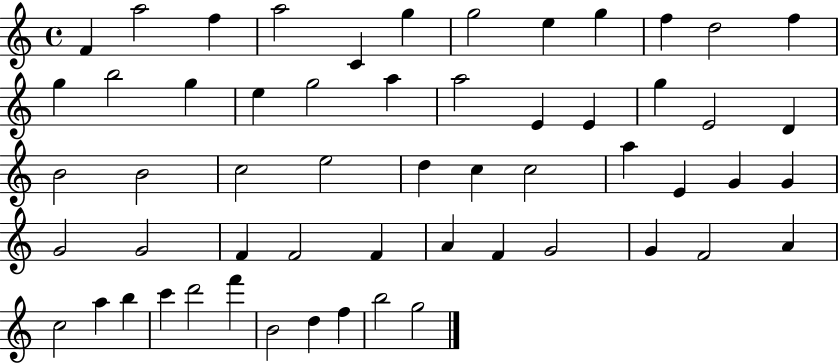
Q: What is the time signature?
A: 4/4